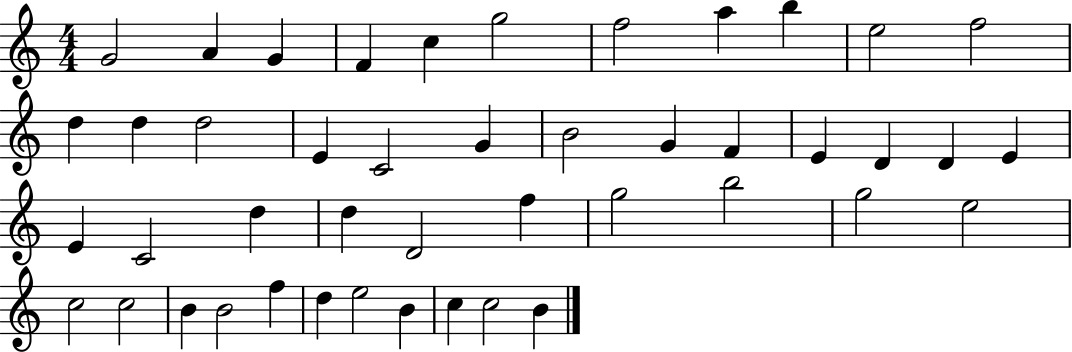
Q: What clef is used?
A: treble